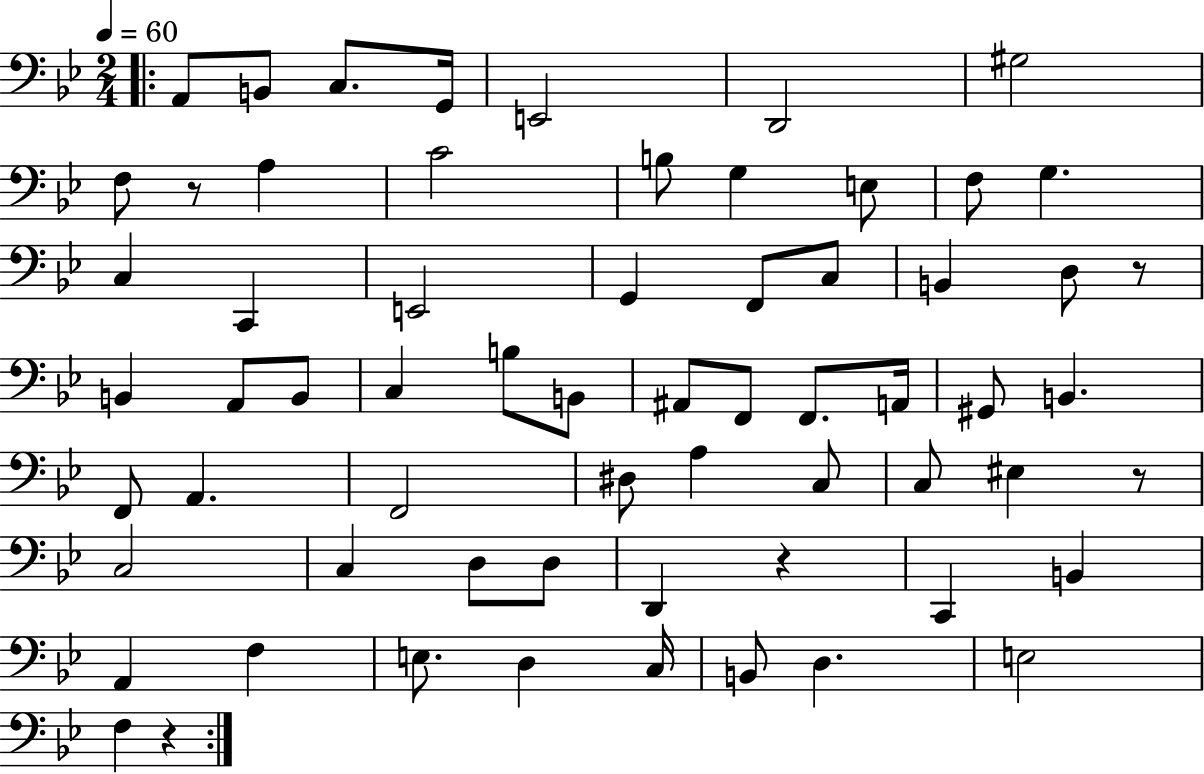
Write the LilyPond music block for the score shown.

{
  \clef bass
  \numericTimeSignature
  \time 2/4
  \key bes \major
  \tempo 4 = 60
  \repeat volta 2 { \bar ".|:" a,8 b,8 c8. g,16 | e,2 | d,2 | gis2 | \break f8 r8 a4 | c'2 | b8 g4 e8 | f8 g4. | \break c4 c,4 | e,2 | g,4 f,8 c8 | b,4 d8 r8 | \break b,4 a,8 b,8 | c4 b8 b,8 | ais,8 f,8 f,8. a,16 | gis,8 b,4. | \break f,8 a,4. | f,2 | dis8 a4 c8 | c8 eis4 r8 | \break c2 | c4 d8 d8 | d,4 r4 | c,4 b,4 | \break a,4 f4 | e8. d4 c16 | b,8 d4. | e2 | \break f4 r4 | }
}